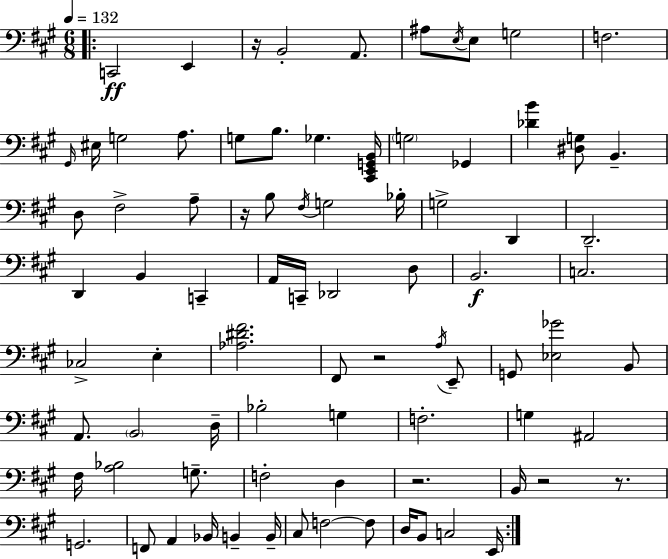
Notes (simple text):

C2/h E2/q R/s B2/h A2/e. A#3/e {E3/s} E3/e G3/h F3/h. {G#2/s} E#3/s G3/h A3/e. G3/e B3/e. Gb3/q. [C#2,E2,G2,B2]/s G3/h Gb2/q [Db4,B4]/q [D#3,G3]/e B2/q. D3/e F#3/h A3/e R/s B3/e {F#3/s} G3/h Bb3/s G3/h D2/q D2/h. D2/q B2/q C2/q A2/s C2/s Db2/h D3/e B2/h. C3/h. Cb3/h E3/q [Ab3,D#4,F#4]/h. F#2/e R/h {A3/s} E2/e G2/e [Eb3,Gb4]/h B2/e A2/e. B2/h D3/s Bb3/h G3/q F3/h. G3/q A#2/h F#3/s [A3,Bb3]/h G3/e. F3/h D3/q R/h. B2/s R/h R/e. G2/h. F2/e A2/q Bb2/s B2/q B2/s C#3/e F3/h F3/e D3/s B2/e C3/h E2/s